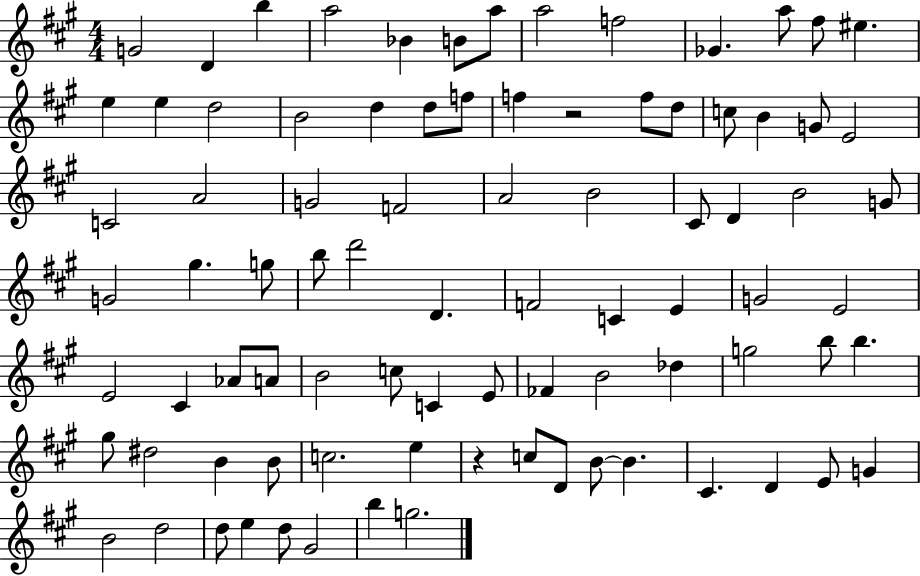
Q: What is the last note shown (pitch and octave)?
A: G5